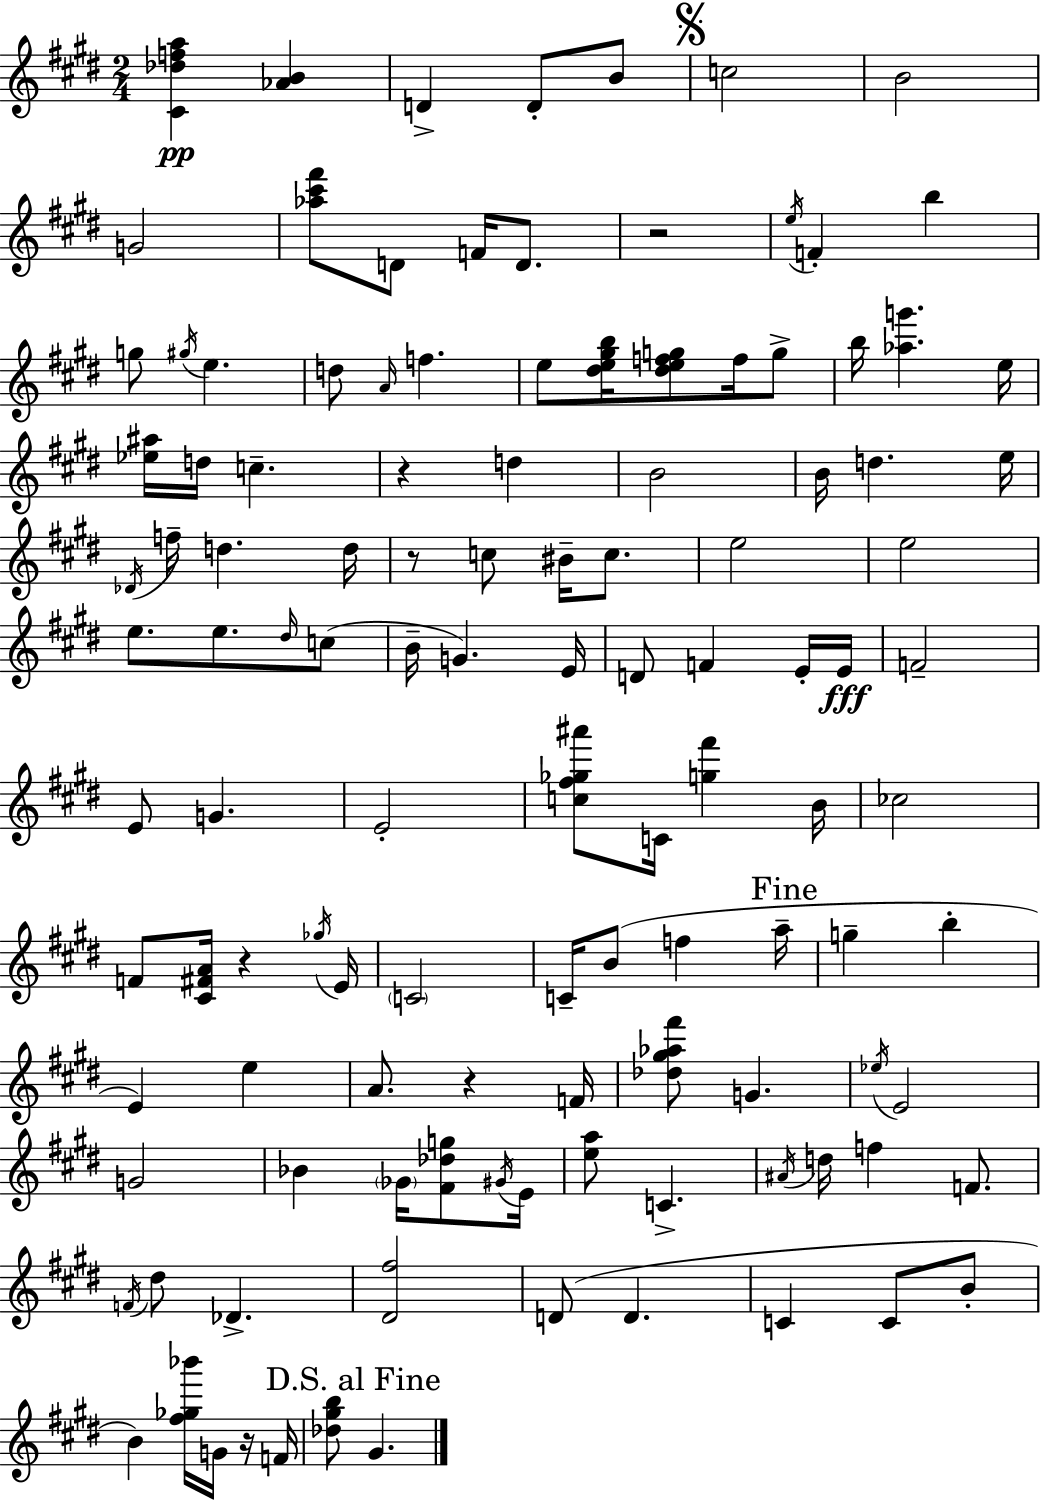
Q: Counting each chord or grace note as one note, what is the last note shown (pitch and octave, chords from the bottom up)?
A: G#4